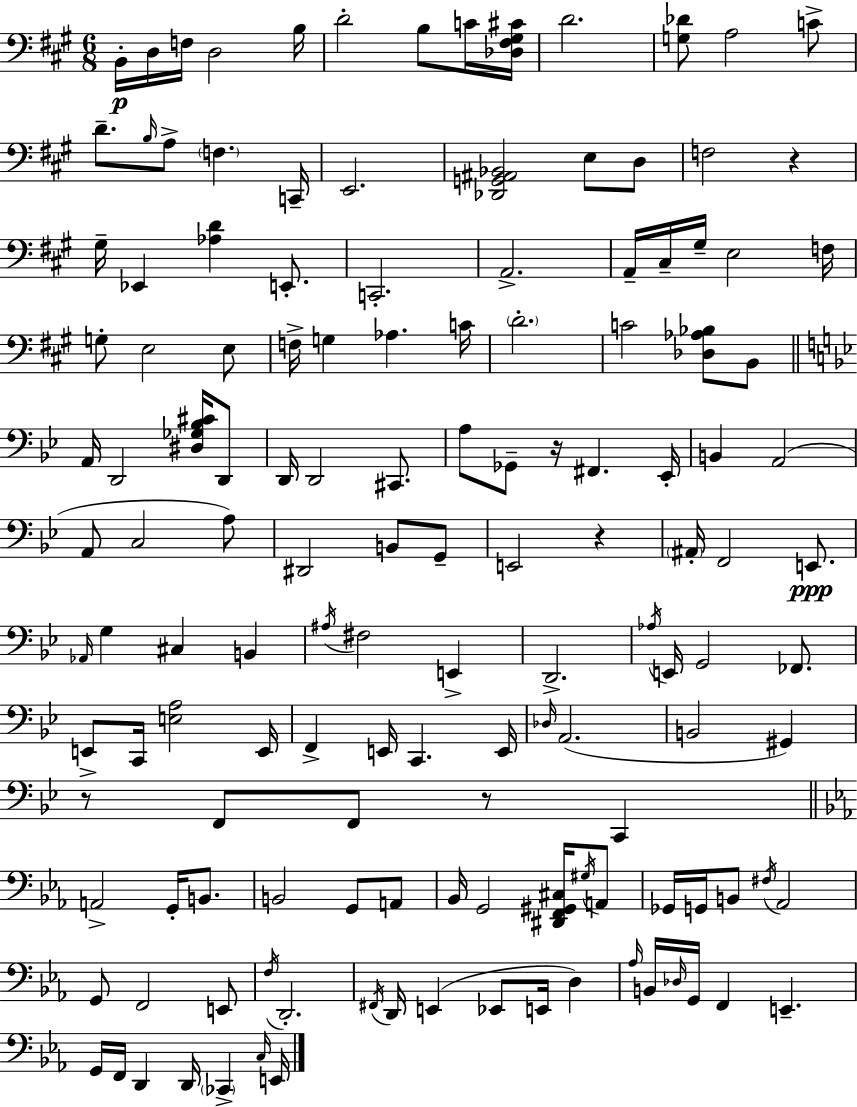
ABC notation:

X:1
T:
M:6/8
L:1/8
K:A clef=bass
!p!.B,,/2 D,/2 =F,/2 D,4 B,/2 | .D4 B, =C/2 [_D,F,G,^C]/2 | D6 | [=G,_D] A,4 !accent!=C |
!tenuto!D3/2 {B,/2} !accent!A, =F,3 !tenuto!=C,,/2 | E,,6 | [_D,,=G,,^A,,_B,,]4 E, =D, | =F,4 z2 |
!tenuto!G,/2 _E,,2 [_A,D]2 .=E,,3/2 | .=C,,6 | !accent!A,,6 | !tenuto!A,,/2 !tenuto!C,/2 !tenuto!G,/2 E,4 =F,/2 |
.=G, E,4 E, | !accent!=F,/2 =G,2 _A,3 =C/2 | .D6 | =C4 [_D,_A,_B,] =B,, ||
K:Bb clef=bass
A,,/2 D,,4 [^D,_G,B,^C]/2 =D,, | D,,/2 D,,4 ^C,,3/2 | A, !tenuto!_G,, z/2 ^F,,3 .E,,/2 | =B,,2 (A,,4 |
A,, C,4 A,) | ^D,,4 =B,, !tenuto!G,, | =E,,4 z2 | .^A,,/2 F,,4 !ppp!=E,,3/2 |
{_A,,/2} G,2 ^C,2 =B,,2 | {/^A,/2} ^F,4 !accent!=E,,2 | !accent!D,,6 | {/_A,/2} =E,,/2 G,,4 _F,,3/2 |
!accent!=E,, C,,/2 [=E,A,]4 =E,,/2 | !accent!F,,2 =E,,/2 C,,3 =E,,/2 | {_D,/2} (A,,6 | =B,,4 ^G,,2) |
z F,, F,, z C,,2 ||
K:Cm clef=bass
!accent!=A,,4 .G,,/2 =B,,3/2 | =B,,4 G,, =A,, | B,,/2 G,,4 [^D,,F,,^G,,^C,]/2 {/^G,/2} =A,, | _G,,/2 =G,,/2 =B,, {/^F,/2} A,,4 |
G,, F,,4 =E,, | {/F,/2} .D,,6 | {/^F,,/2} D,,/2 (=E,,2 _E,, =E,,/2 D,2) | {A,/2} =B,,/2 {_D,/2} G,,/2 F,,2 !tenuto!=E,,3 |
G,,/2 F,,/2 D,,2 D,,/2 !accent!_C,,2 {=C,/2} =E,,/2 |]